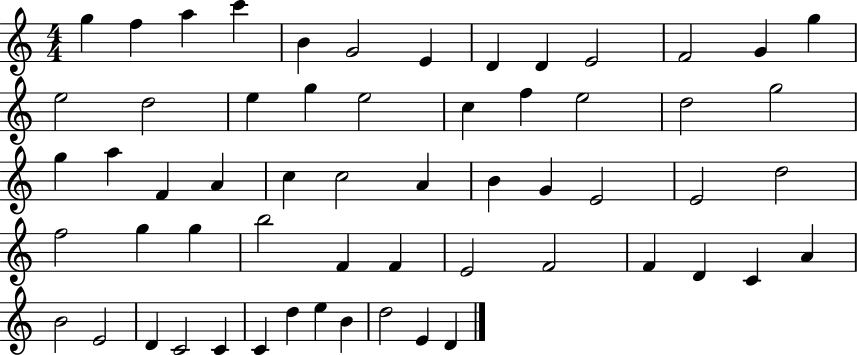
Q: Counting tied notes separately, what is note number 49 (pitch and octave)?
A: E4